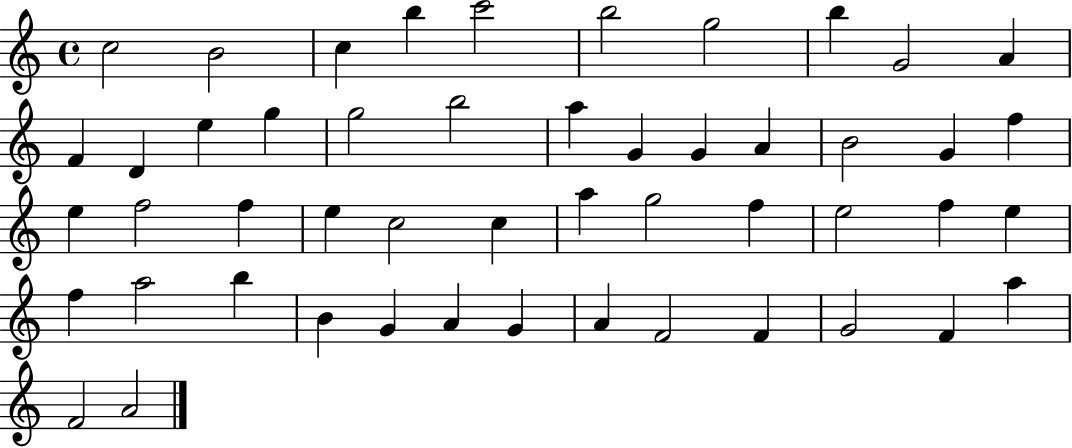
X:1
T:
M:C
L:1/8
K:C
c4 B4 | c2 b2 c'4 | b4 g4 | b2 G4 A2 |
F2 D2 e2 g2 | g4 b4 | a2 G2 G2 A2 | B4 G2 f2 |
e2 f4 f2 | e2 c4 c2 | a2 g4 f2 | e4 f2 e2 |
f2 a4 b2 | B2 G2 A2 G2 | A2 F4 F2 | G4 F2 a2 |
F4 A4 |]